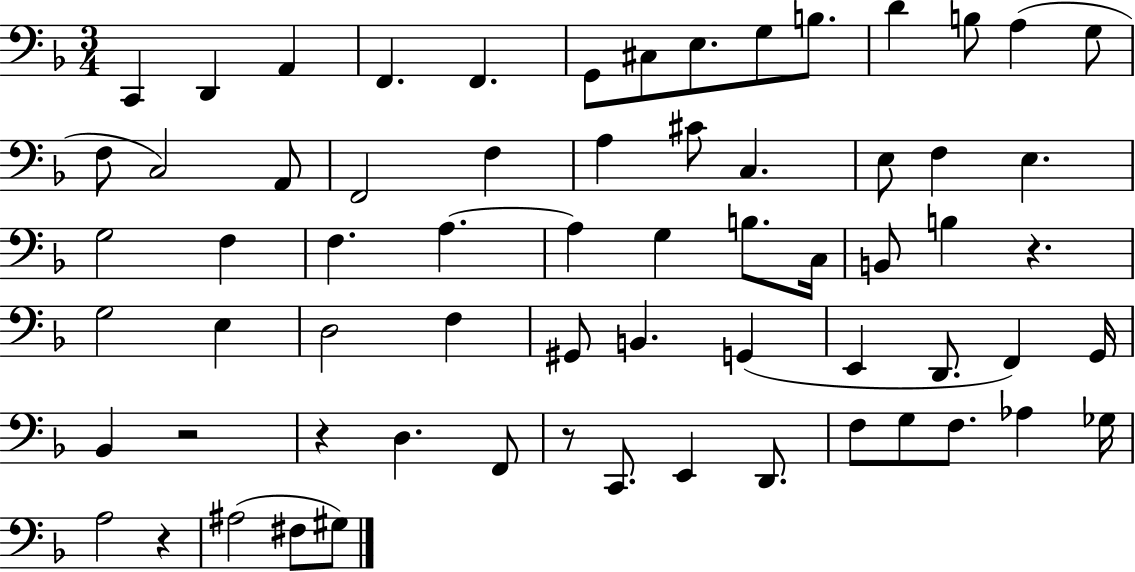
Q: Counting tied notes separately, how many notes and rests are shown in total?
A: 66